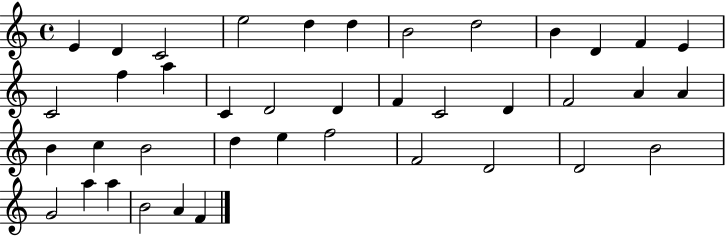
X:1
T:
M:C
L:1/8
K:C
E2 D2 C4 | e4 d2 d2 | B4 d4 | B2 D2 F2 E2 |
C4 f2 a2 | C2 D4 D2 | F2 C4 D2 | F4 A2 A2 |
B2 c2 B4 | d2 e2 f4 | F4 D4 | D4 B4 |
G4 a2 a2 | B4 A2 F2 |]